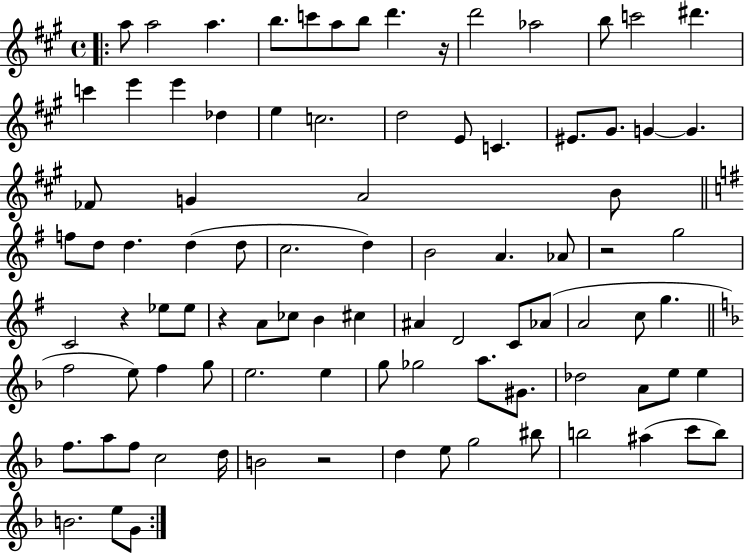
A5/e A5/h A5/q. B5/e. C6/e A5/e B5/e D6/q. R/s D6/h Ab5/h B5/e C6/h D#6/q. C6/q E6/q E6/q Db5/q E5/q C5/h. D5/h E4/e C4/q. E#4/e. G#4/e. G4/q G4/q. Fb4/e G4/q A4/h B4/e F5/e D5/e D5/q. D5/q D5/e C5/h. D5/q B4/h A4/q. Ab4/e R/h G5/h C4/h R/q Eb5/e Eb5/e R/q A4/e Cb5/e B4/q C#5/q A#4/q D4/h C4/e Ab4/e A4/h C5/e G5/q. F5/h E5/e F5/q G5/e E5/h. E5/q G5/e Gb5/h A5/e. G#4/e. Db5/h A4/e E5/e E5/q F5/e. A5/e F5/e C5/h D5/s B4/h R/h D5/q E5/e G5/h B#5/e B5/h A#5/q C6/e B5/e B4/h. E5/e G4/e